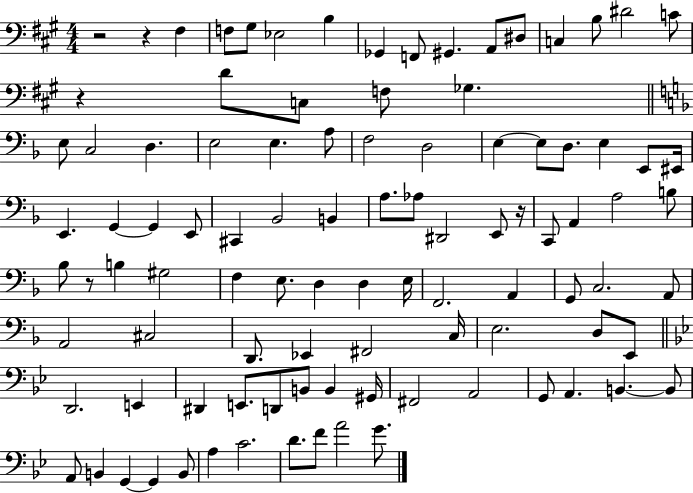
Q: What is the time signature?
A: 4/4